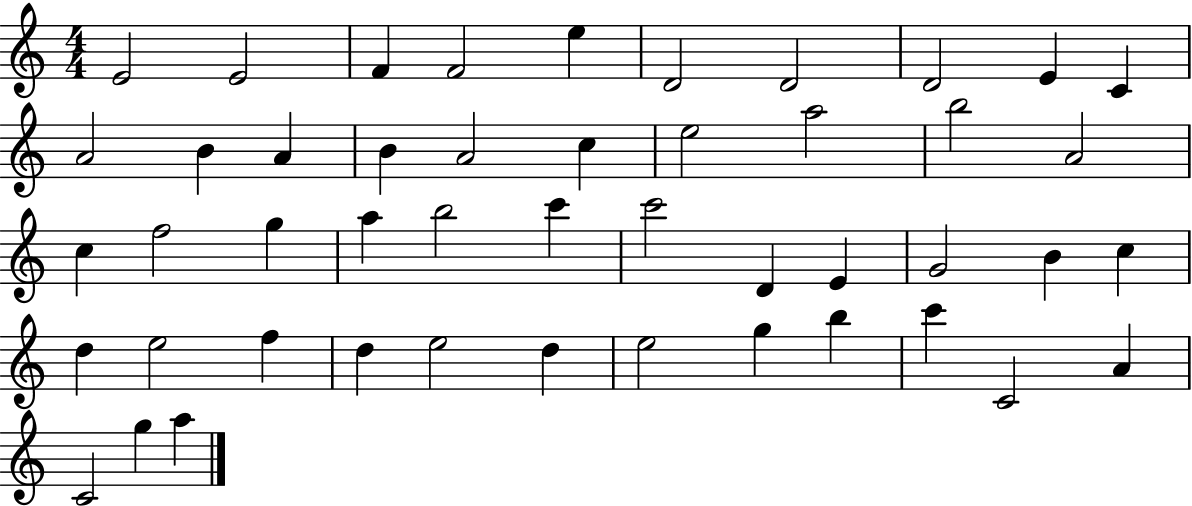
{
  \clef treble
  \numericTimeSignature
  \time 4/4
  \key c \major
  e'2 e'2 | f'4 f'2 e''4 | d'2 d'2 | d'2 e'4 c'4 | \break a'2 b'4 a'4 | b'4 a'2 c''4 | e''2 a''2 | b''2 a'2 | \break c''4 f''2 g''4 | a''4 b''2 c'''4 | c'''2 d'4 e'4 | g'2 b'4 c''4 | \break d''4 e''2 f''4 | d''4 e''2 d''4 | e''2 g''4 b''4 | c'''4 c'2 a'4 | \break c'2 g''4 a''4 | \bar "|."
}